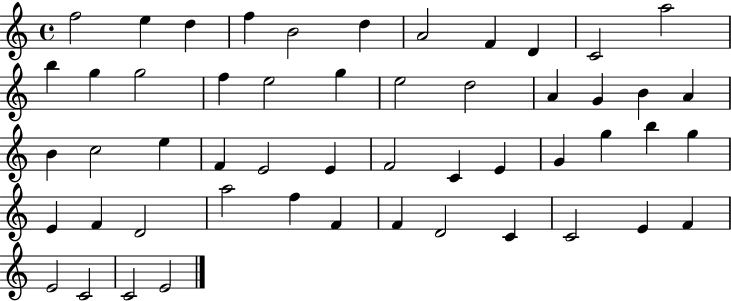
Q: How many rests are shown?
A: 0